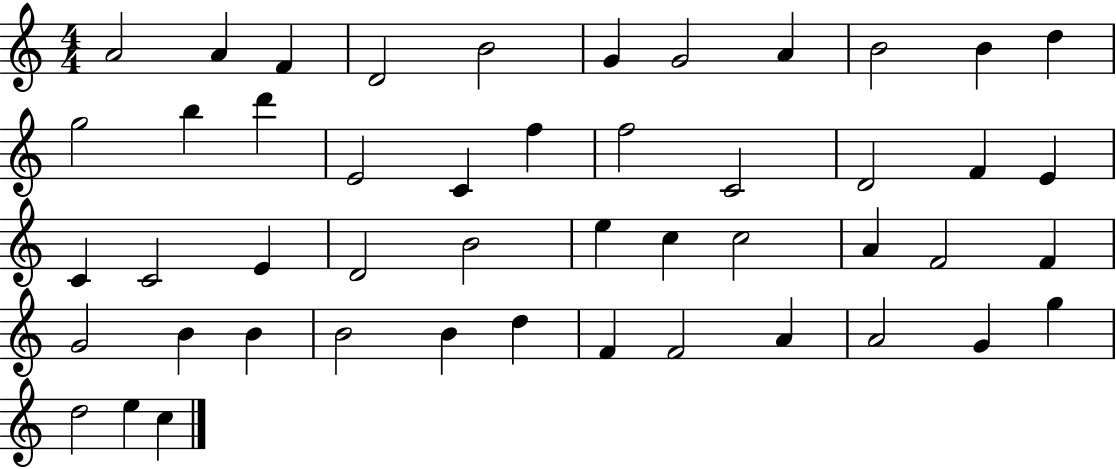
{
  \clef treble
  \numericTimeSignature
  \time 4/4
  \key c \major
  a'2 a'4 f'4 | d'2 b'2 | g'4 g'2 a'4 | b'2 b'4 d''4 | \break g''2 b''4 d'''4 | e'2 c'4 f''4 | f''2 c'2 | d'2 f'4 e'4 | \break c'4 c'2 e'4 | d'2 b'2 | e''4 c''4 c''2 | a'4 f'2 f'4 | \break g'2 b'4 b'4 | b'2 b'4 d''4 | f'4 f'2 a'4 | a'2 g'4 g''4 | \break d''2 e''4 c''4 | \bar "|."
}